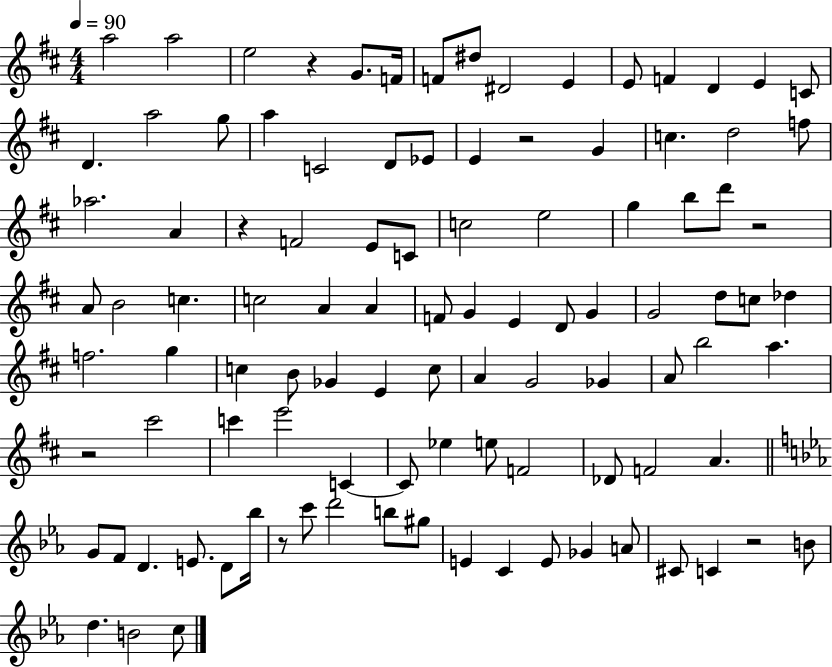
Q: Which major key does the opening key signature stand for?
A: D major